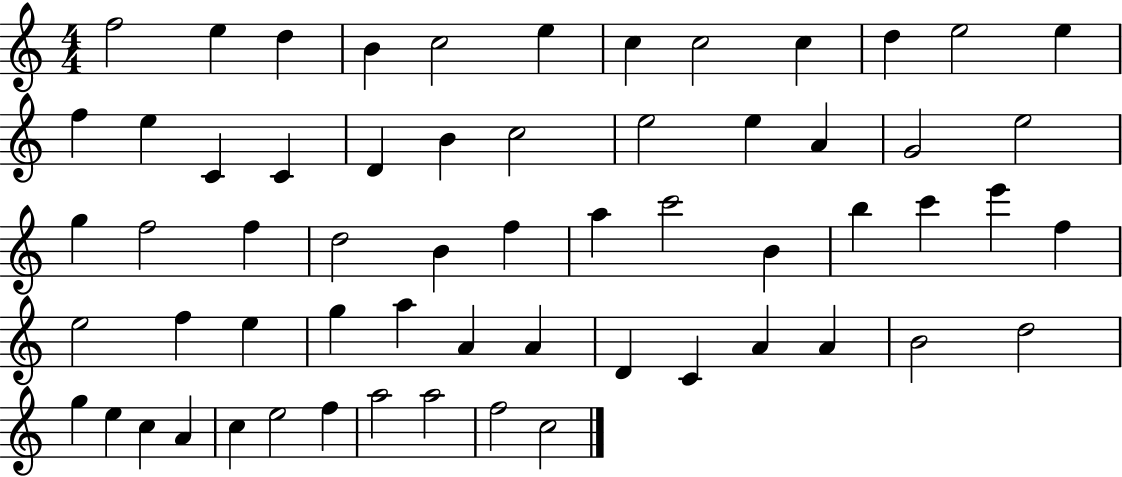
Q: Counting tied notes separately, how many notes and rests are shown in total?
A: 61